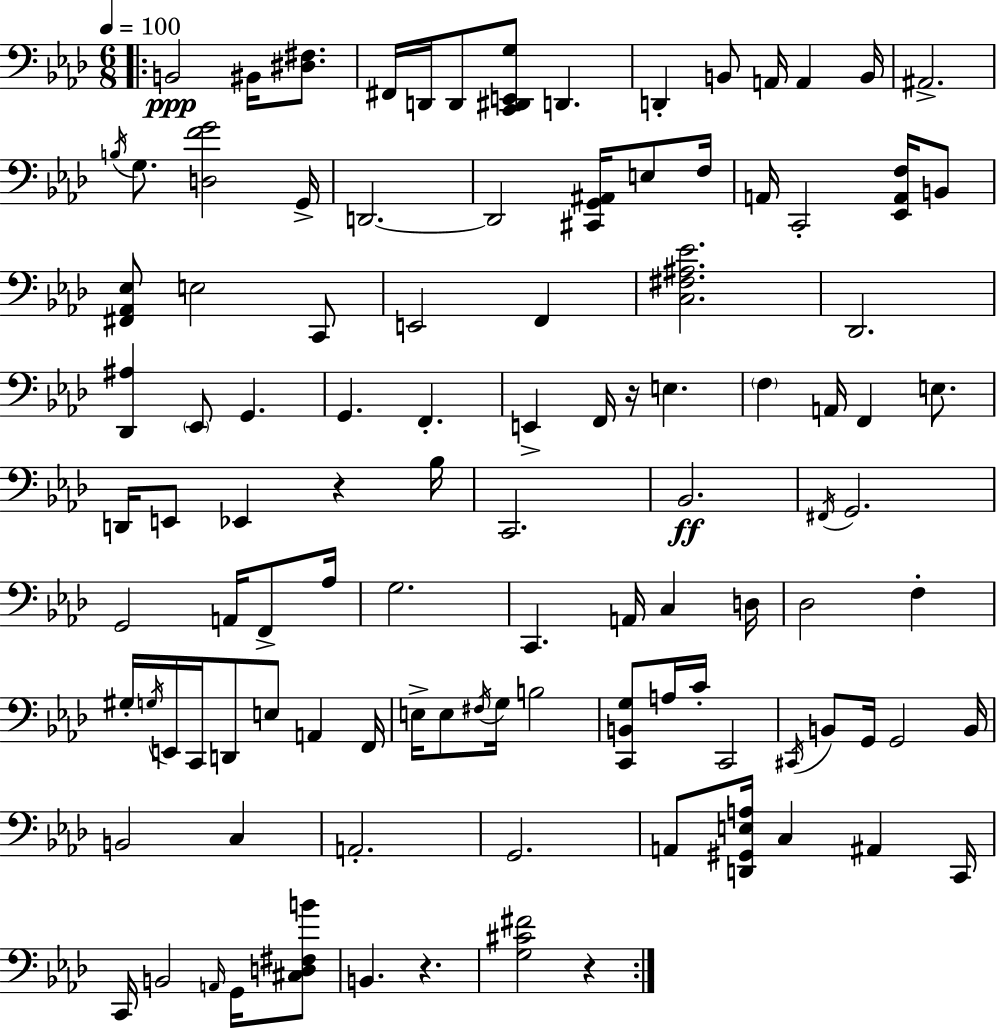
{
  \clef bass
  \numericTimeSignature
  \time 6/8
  \key f \minor
  \tempo 4 = 100
  \repeat volta 2 { \bar ".|:" b,2\ppp bis,16 <dis fis>8. | fis,16 d,16 d,8 <c, dis, e, g>8 d,4. | d,4-. b,8 a,16 a,4 b,16 | ais,2.-> | \break \acciaccatura { b16 } g8. <d f' g'>2 g,16-> | d,2.~ | d,2 <cis, g, ais,>16 e8 f16 | a,16 c,2-. <ees, a, f>16 b,8 | \break <fis, aes, ees>8 e2 c,8 | e,2 f,4 | <c fis ais ees'>2. | des,2. | \break <des, ais>4 \parenthesize ees,8 g,4. | g,4. f,4.-. | e,4-> f,16 r16 e4. | \parenthesize f4 a,16 f,4 e8. | \break d,16 e,8 ees,4 r4 bes16 | c,2. | bes,2.\ff | \acciaccatura { fis,16 } g,2. | \break g,2 a,16 f,8-> aes16 | g2. | c,4. a,16 c4 d16 | des2 f4-. | \break gis16-. \acciaccatura { g16 } e,16 c,16 d,8 e8 a,4 f,16 | e16-> e8 \acciaccatura { fis16 } g16 b2 | <c, b, g>8 a16 c'16-. c,2 | \acciaccatura { cis,16 } b,8 g,16 g,2 b,16 | \break b,2 c4 | a,2.-. | g,2. | a,8 <d, gis, e a>16 c4 ais,4 c,16 | \break c,16 b,2 \grace { a,16 } g,16 <cis d fis b'>8 | b,4. r4. | <g cis' fis'>2 r4 | }
}